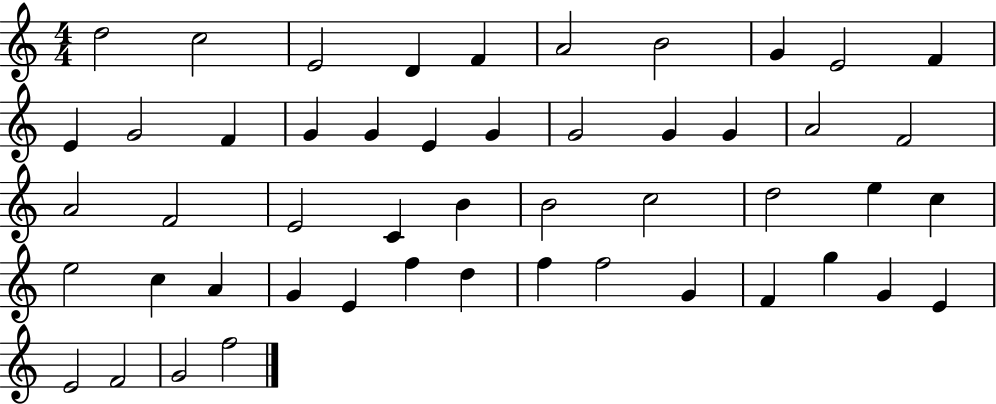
{
  \clef treble
  \numericTimeSignature
  \time 4/4
  \key c \major
  d''2 c''2 | e'2 d'4 f'4 | a'2 b'2 | g'4 e'2 f'4 | \break e'4 g'2 f'4 | g'4 g'4 e'4 g'4 | g'2 g'4 g'4 | a'2 f'2 | \break a'2 f'2 | e'2 c'4 b'4 | b'2 c''2 | d''2 e''4 c''4 | \break e''2 c''4 a'4 | g'4 e'4 f''4 d''4 | f''4 f''2 g'4 | f'4 g''4 g'4 e'4 | \break e'2 f'2 | g'2 f''2 | \bar "|."
}